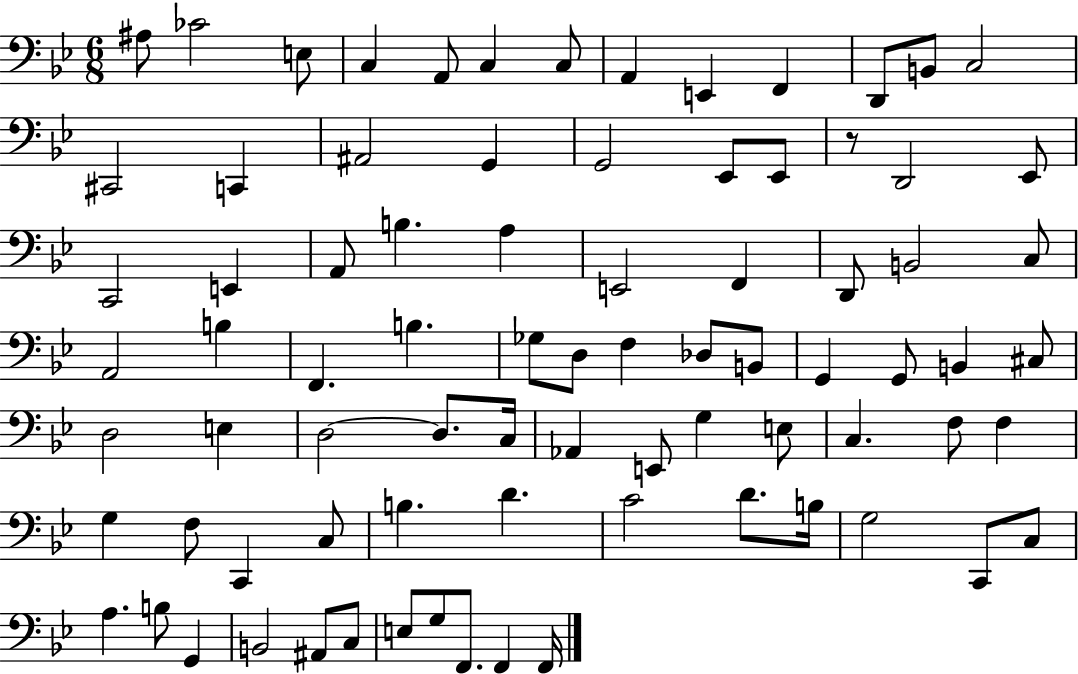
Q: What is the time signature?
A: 6/8